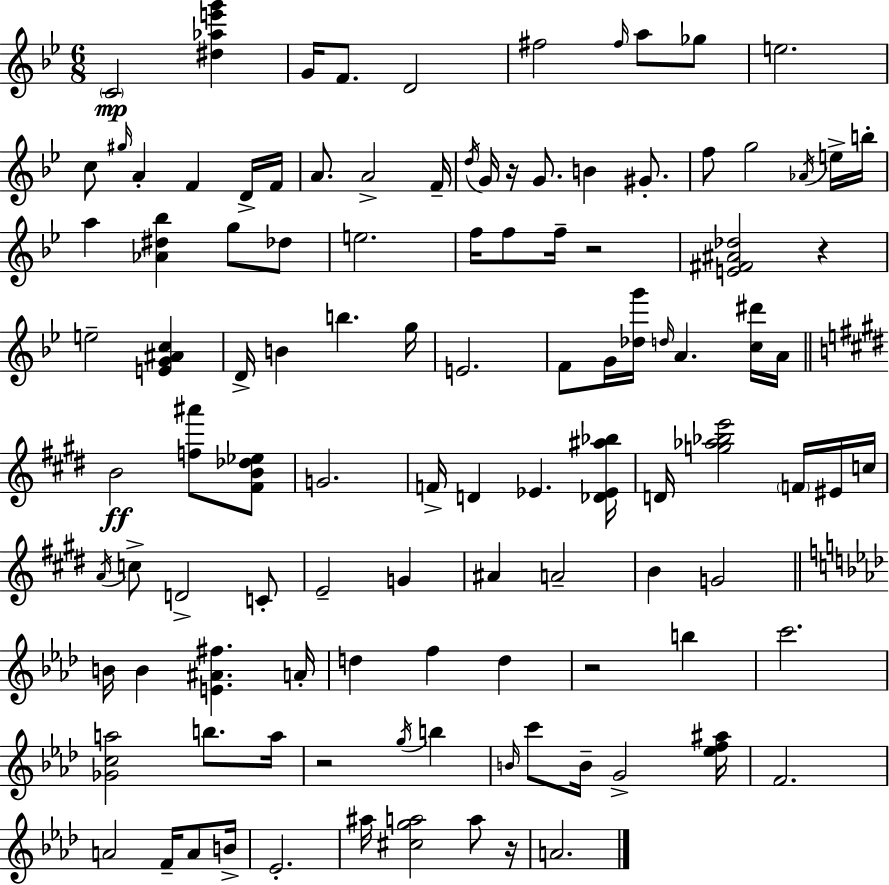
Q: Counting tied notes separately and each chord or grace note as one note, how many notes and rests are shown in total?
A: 110